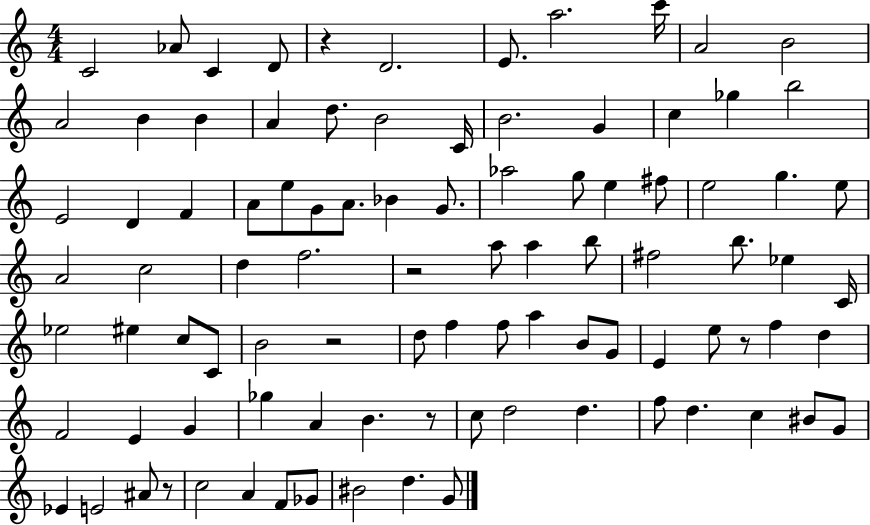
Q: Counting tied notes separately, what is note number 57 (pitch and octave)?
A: F5